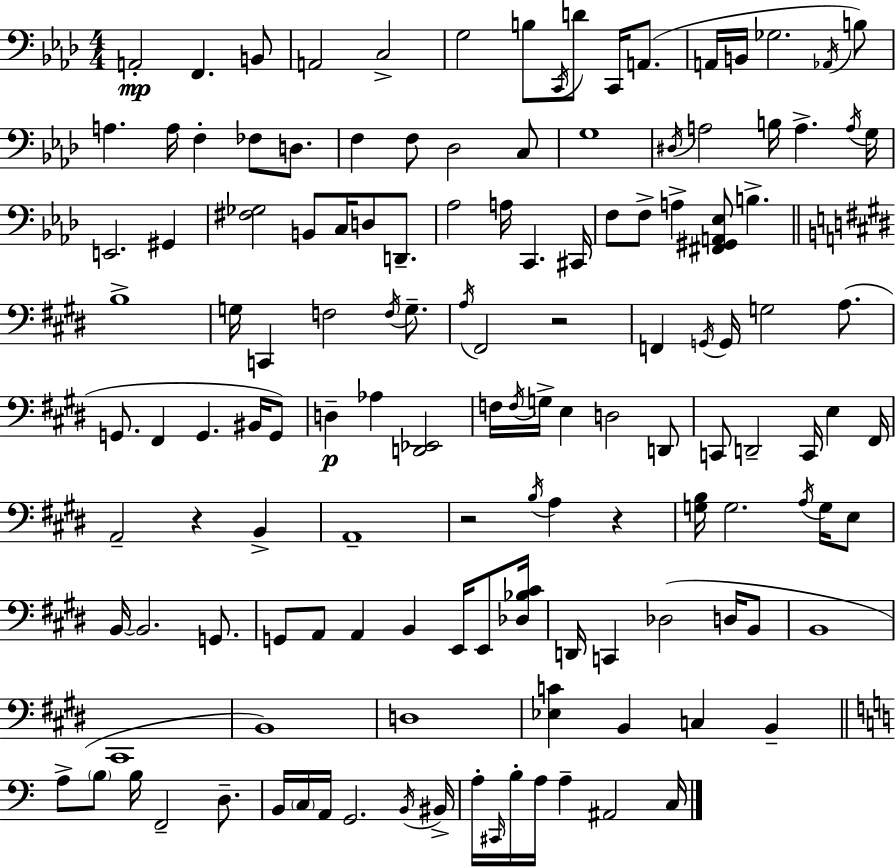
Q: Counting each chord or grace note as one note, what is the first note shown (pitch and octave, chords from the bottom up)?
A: A2